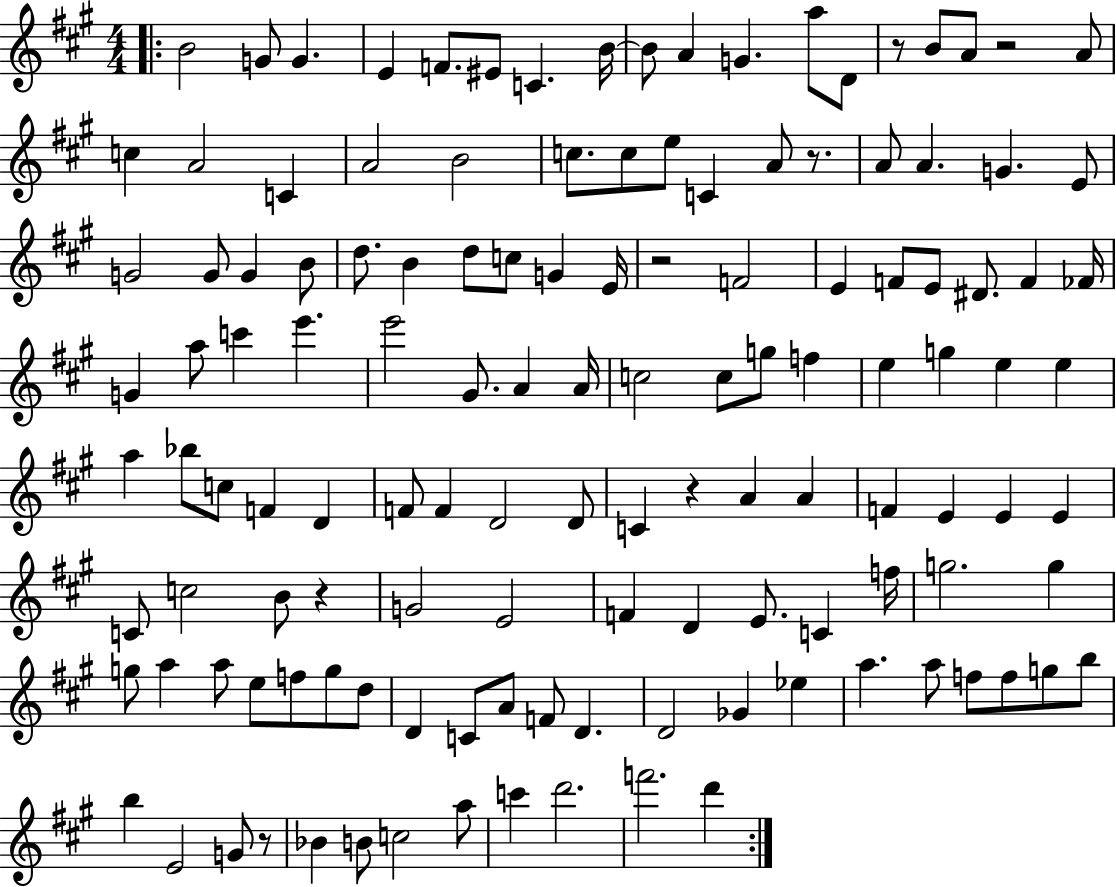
B4/h G4/e G4/q. E4/q F4/e. E#4/e C4/q. B4/s B4/e A4/q G4/q. A5/e D4/e R/e B4/e A4/e R/h A4/e C5/q A4/h C4/q A4/h B4/h C5/e. C5/e E5/e C4/q A4/e R/e. A4/e A4/q. G4/q. E4/e G4/h G4/e G4/q B4/e D5/e. B4/q D5/e C5/e G4/q E4/s R/h F4/h E4/q F4/e E4/e D#4/e. F4/q Fb4/s G4/q A5/e C6/q E6/q. E6/h G#4/e. A4/q A4/s C5/h C5/e G5/e F5/q E5/q G5/q E5/q E5/q A5/q Bb5/e C5/e F4/q D4/q F4/e F4/q D4/h D4/e C4/q R/q A4/q A4/q F4/q E4/q E4/q E4/q C4/e C5/h B4/e R/q G4/h E4/h F4/q D4/q E4/e. C4/q F5/s G5/h. G5/q G5/e A5/q A5/e E5/e F5/e G5/e D5/e D4/q C4/e A4/e F4/e D4/q. D4/h Gb4/q Eb5/q A5/q. A5/e F5/e F5/e G5/e B5/e B5/q E4/h G4/e R/e Bb4/q B4/e C5/h A5/e C6/q D6/h. F6/h. D6/q